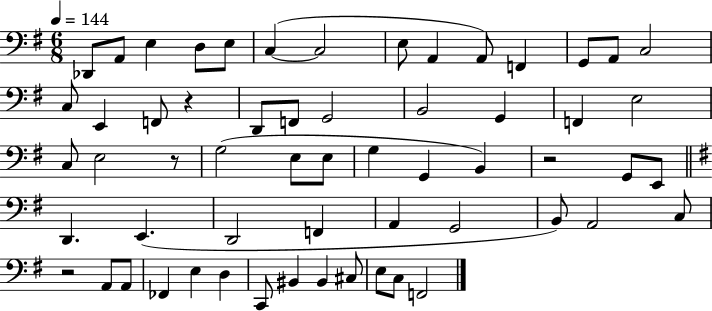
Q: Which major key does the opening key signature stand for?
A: G major